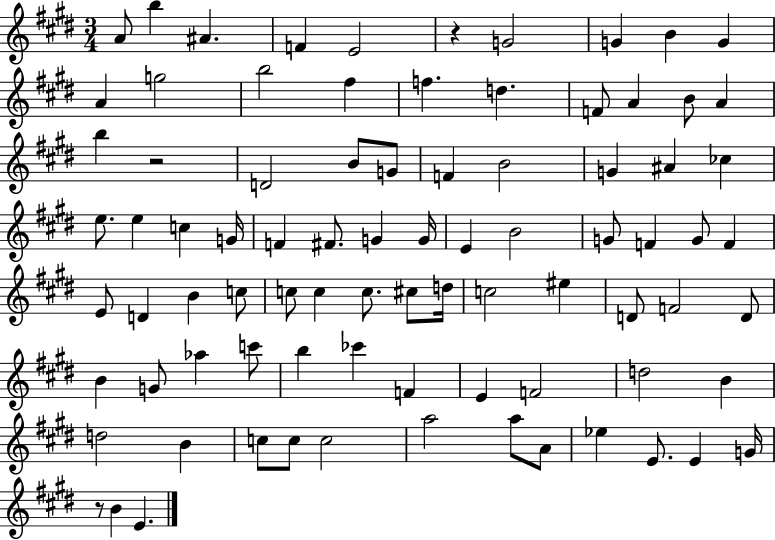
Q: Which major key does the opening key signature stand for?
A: E major